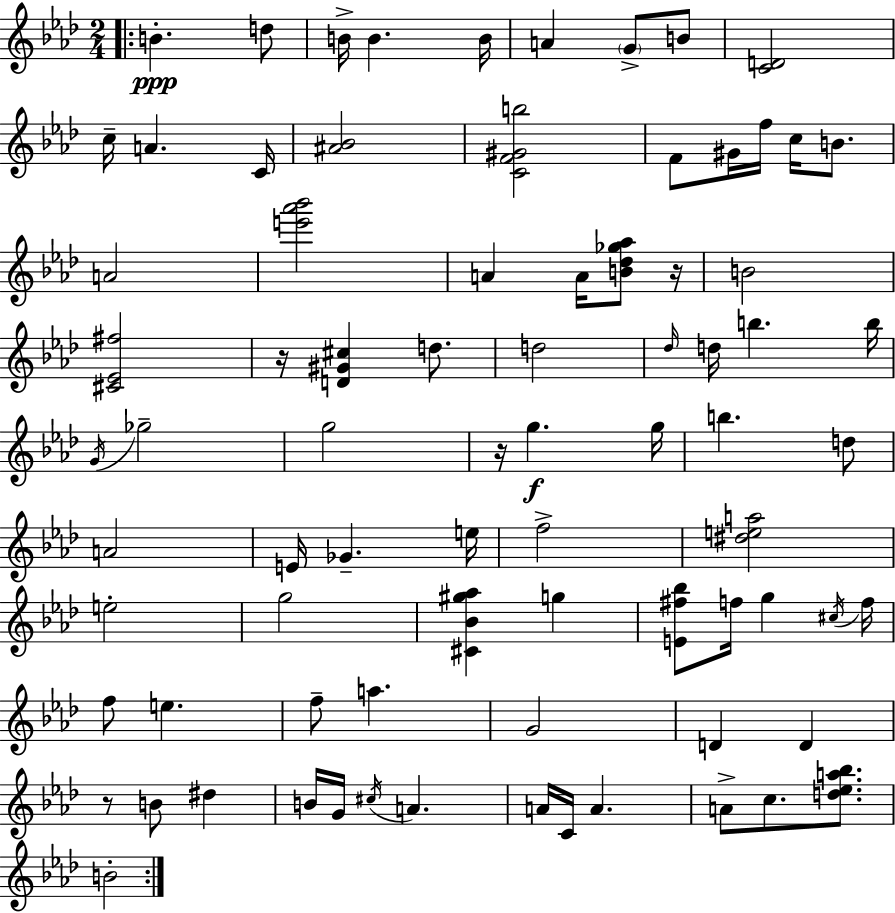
B4/q. D5/e B4/s B4/q. B4/s A4/q G4/e B4/e [C4,D4]/h C5/s A4/q. C4/s [A#4,Bb4]/h [C4,F4,G#4,B5]/h F4/e G#4/s F5/s C5/s B4/e. A4/h [E6,Ab6,Bb6]/h A4/q A4/s [B4,Db5,Gb5,Ab5]/e R/s B4/h [C#4,Eb4,F#5]/h R/s [D4,G#4,C#5]/q D5/e. D5/h {Db5/s} D5/s B5/q. B5/s {G4/s} Gb5/h G5/h R/s G5/q. G5/s B5/q. D5/e A4/h E4/s Gb4/q. E5/s F5/h [D#5,E5,A5]/h E5/h G5/h [C#4,Bb4,G#5,Ab5]/q G5/q [E4,F#5,Bb5]/e F5/s G5/q {C#5/s} F5/s F5/e E5/q. F5/e A5/q. G4/h D4/q D4/q R/e B4/e D#5/q B4/s G4/s {C#5/s} A4/q. A4/s C4/s A4/q. A4/e C5/e. [D5,Eb5,A5,Bb5]/e. B4/h